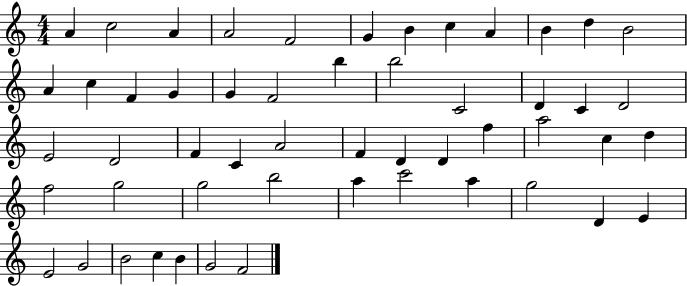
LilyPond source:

{
  \clef treble
  \numericTimeSignature
  \time 4/4
  \key c \major
  a'4 c''2 a'4 | a'2 f'2 | g'4 b'4 c''4 a'4 | b'4 d''4 b'2 | \break a'4 c''4 f'4 g'4 | g'4 f'2 b''4 | b''2 c'2 | d'4 c'4 d'2 | \break e'2 d'2 | f'4 c'4 a'2 | f'4 d'4 d'4 f''4 | a''2 c''4 d''4 | \break f''2 g''2 | g''2 b''2 | a''4 c'''2 a''4 | g''2 d'4 e'4 | \break e'2 g'2 | b'2 c''4 b'4 | g'2 f'2 | \bar "|."
}